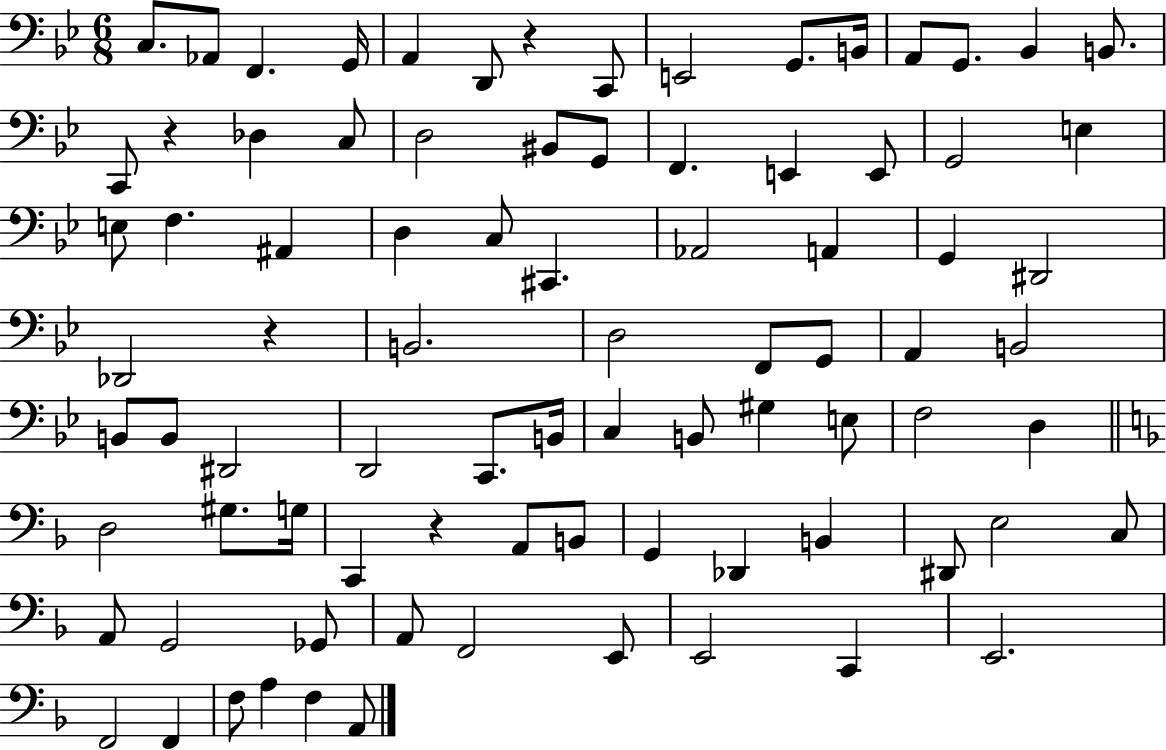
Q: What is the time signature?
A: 6/8